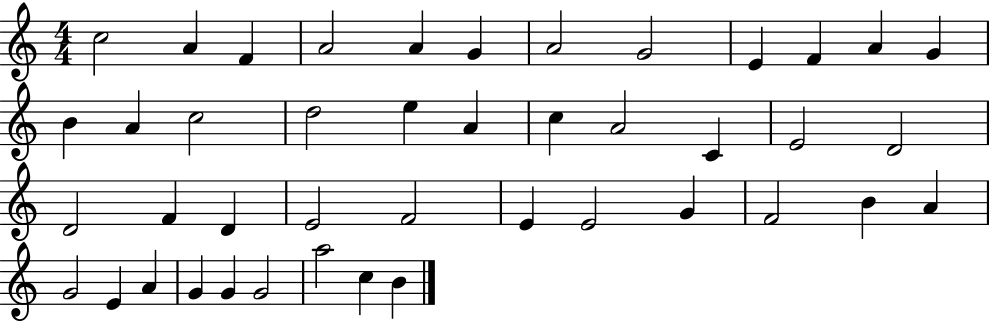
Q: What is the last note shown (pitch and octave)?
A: B4